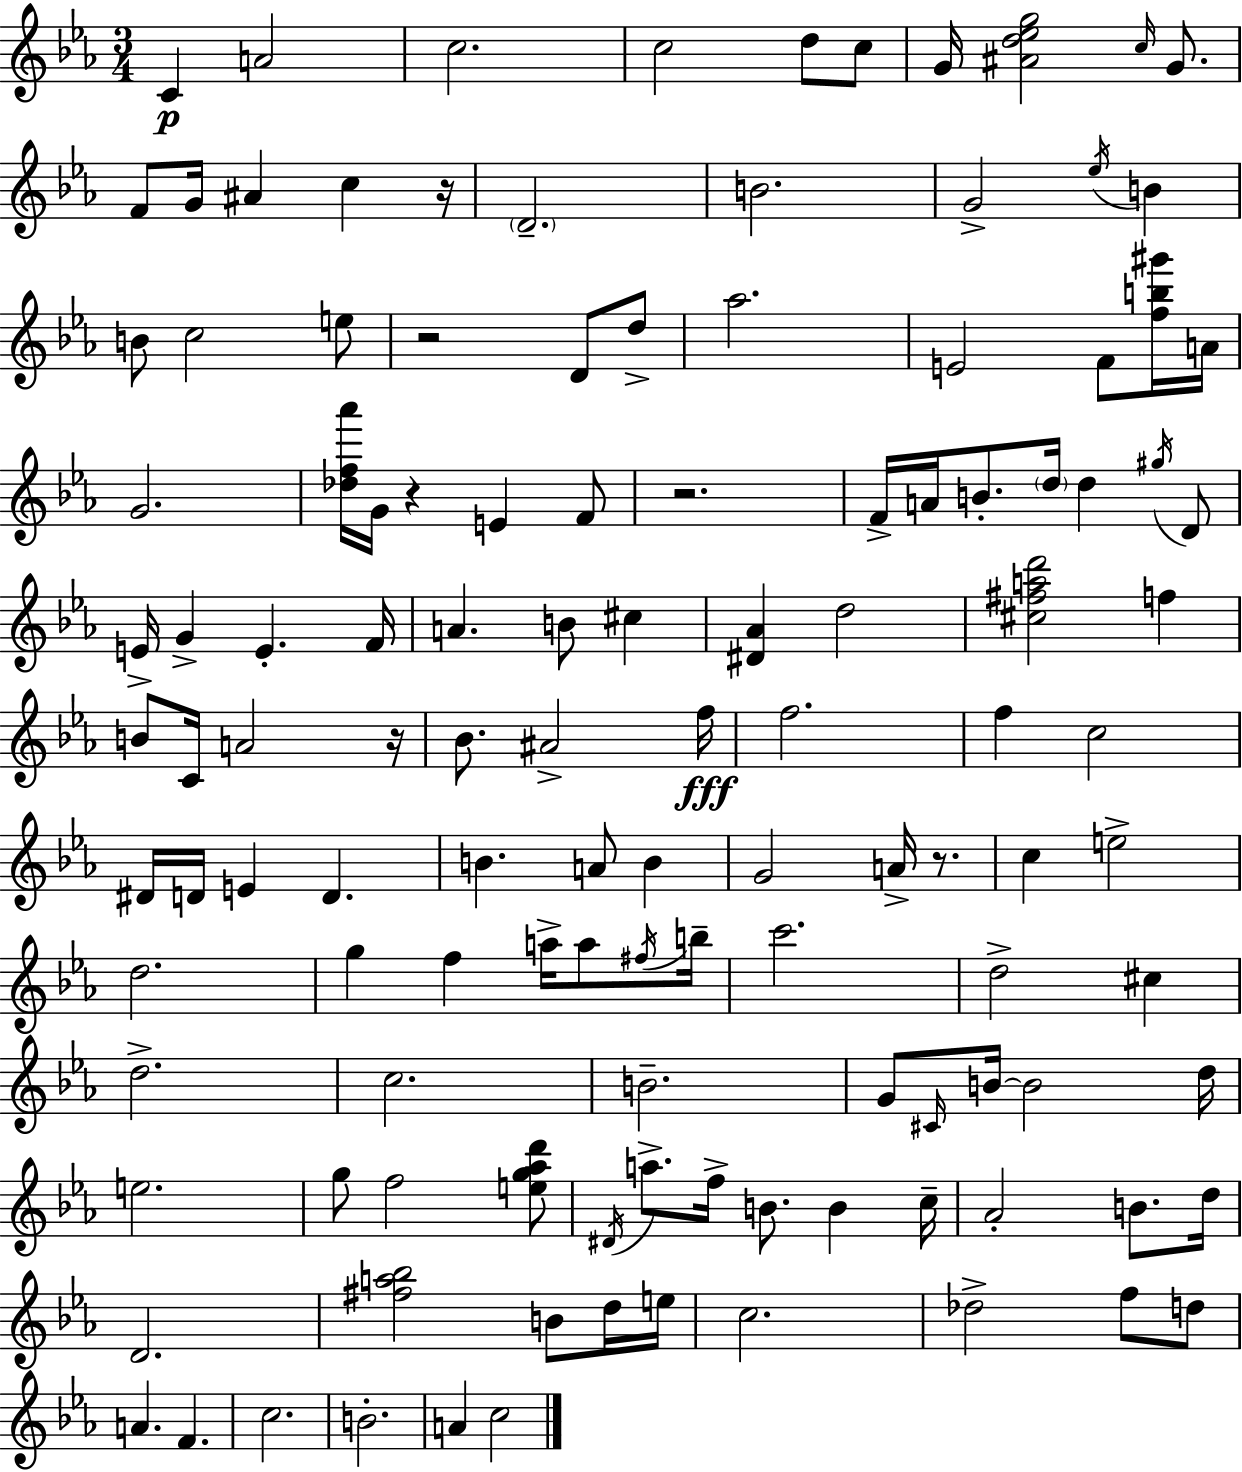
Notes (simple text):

C4/q A4/h C5/h. C5/h D5/e C5/e G4/s [A#4,D5,Eb5,G5]/h {C5/s} G4/e. F4/e G4/s A#4/q C5/q R/s D4/h. B4/h. G4/h {Eb5/s} B4/q B4/e C5/h E5/e R/h D4/e D5/e Ab5/h. E4/h F4/e [F5,B5,G#6]/s A4/s G4/h. [Db5,F5,Ab6]/s G4/s R/q E4/q F4/e R/h. F4/s A4/s B4/e. D5/s D5/q {G#5/s} D4/e E4/s G4/q E4/q. F4/s A4/q. B4/e C#5/q [D#4,Ab4]/q D5/h [C#5,F#5,A5,D6]/h F5/q B4/e C4/s A4/h R/s Bb4/e. A#4/h F5/s F5/h. F5/q C5/h D#4/s D4/s E4/q D4/q. B4/q. A4/e B4/q G4/h A4/s R/e. C5/q E5/h D5/h. G5/q F5/q A5/s A5/e {F#5/s} B5/s C6/h. D5/h C#5/q D5/h. C5/h. B4/h. G4/e {C#4/s} B4/s B4/h D5/s E5/h. G5/e F5/h [E5,G5,Ab5,D6]/e {D#4/s} A5/e. F5/s B4/e. B4/q C5/s Ab4/h B4/e. D5/s D4/h. [F#5,A5,Bb5]/h B4/e D5/s E5/s C5/h. Db5/h F5/e D5/e A4/q. F4/q. C5/h. B4/h. A4/q C5/h